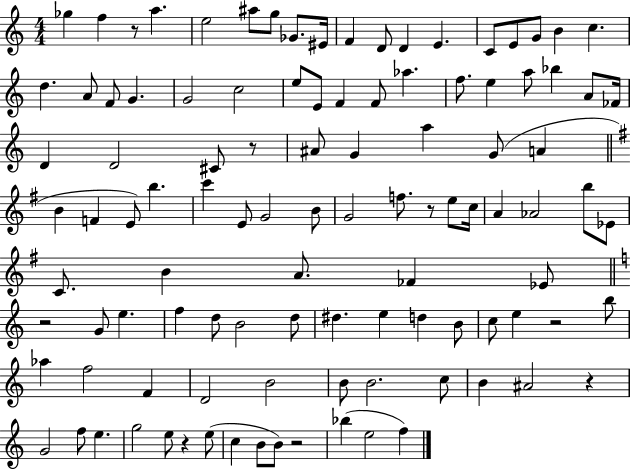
{
  \clef treble
  \numericTimeSignature
  \time 4/4
  \key c \major
  ges''4 f''4 r8 a''4. | e''2 ais''8 g''8 ges'8. eis'16 | f'4 d'8 d'4 e'4. | c'8 e'8 g'8 b'4 c''4. | \break d''4. a'8 f'8 g'4. | g'2 c''2 | e''8 e'8 f'4 f'8 aes''4. | f''8. e''4 a''8 bes''4 a'8 fes'16 | \break d'4 d'2 cis'8 r8 | ais'8 g'4 a''4 g'8( a'4 | \bar "||" \break \key e \minor b'4 f'4 e'8) b''4. | c'''4 e'8 g'2 b'8 | g'2 f''8. r8 e''8 c''16 | a'4 aes'2 b''8 ees'8 | \break c'8. b'4 a'8. fes'4 ees'8 | \bar "||" \break \key c \major r2 g'8 e''4. | f''4 d''8 b'2 d''8 | dis''4. e''4 d''4 b'8 | c''8 e''4 r2 b''8 | \break aes''4 f''2 f'4 | d'2 b'2 | b'8 b'2. c''8 | b'4 ais'2 r4 | \break g'2 f''8 e''4. | g''2 e''8 r4 e''8( | c''4 b'8 b'8) r2 | bes''4( e''2 f''4) | \break \bar "|."
}